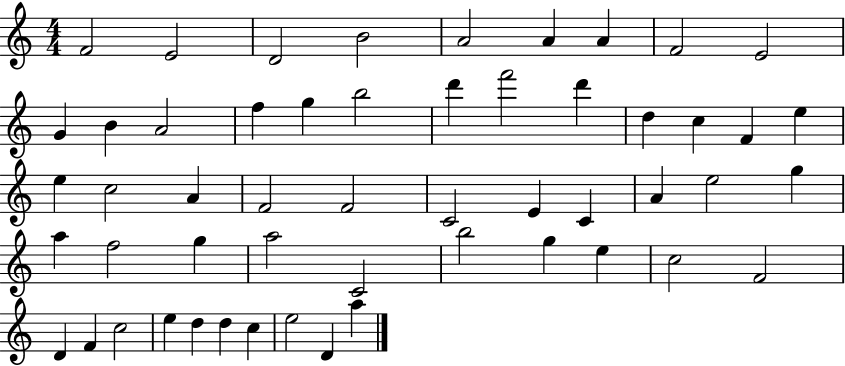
X:1
T:
M:4/4
L:1/8
K:C
F4 E4 | D4 B4 | A4 A2 A2 | F4 E4 |
G2 B2 A4 | f2 g2 b4 | d'2 f'4 d'2 | d2 c2 F2 e2 |
e2 c4 A2 | F4 F4 | C4 E2 C2 | A2 e4 g2 |
a2 f4 g2 | a4 C4 | b4 g2 e2 | c4 F4 |
D2 F2 c4 | e2 d2 d2 c2 | e4 D2 a2 |]